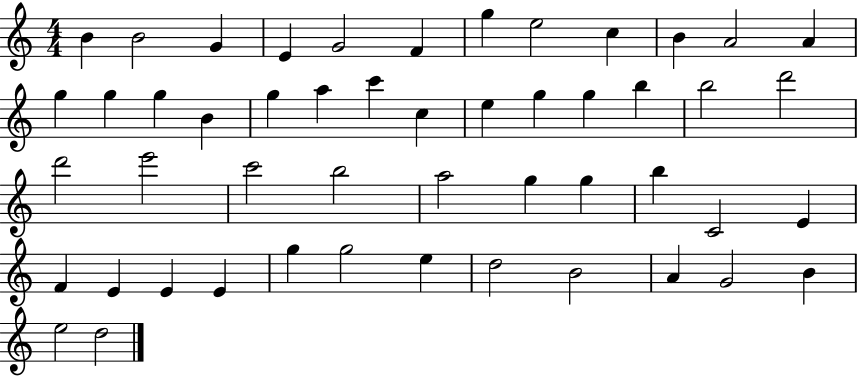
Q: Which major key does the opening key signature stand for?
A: C major